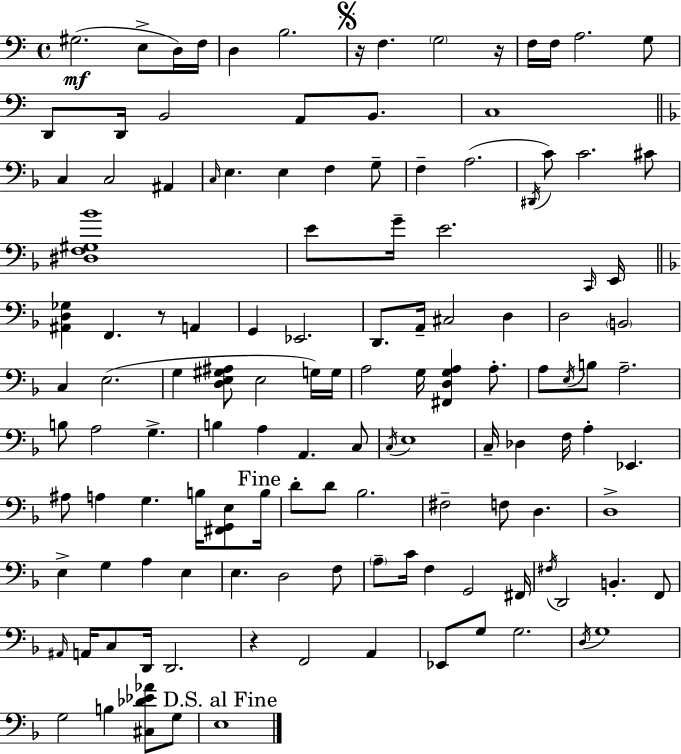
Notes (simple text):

G#3/h. E3/e D3/s F3/s D3/q B3/h. R/s F3/q. G3/h R/s F3/s F3/s A3/h. G3/e D2/e D2/s B2/h A2/e B2/e. C3/w C3/q C3/h A#2/q {C3/s} E3/q. E3/q F3/q G3/e F3/q A3/h. {D#2/s} C4/e C4/h. C#4/e [D#3,F3,G#3,Bb4]/w E4/e G4/s E4/h. {C2/s} E2/s [A#2,D3,Gb3]/q F2/q. R/e A2/q G2/q Eb2/h. D2/e. A2/s C#3/h D3/q D3/h B2/h C3/q E3/h. G3/q [D3,E3,G#3,A#3]/e E3/h G3/s G3/s A3/h G3/s [F#2,D3,G3,A3]/q A3/e. A3/e {E3/s} B3/e A3/h. B3/e A3/h G3/q. B3/q A3/q A2/q. C3/e {C3/s} E3/w C3/s Db3/q F3/s A3/q Eb2/q. A#3/e A3/q G3/q. B3/s [F#2,G2,E3]/e B3/s D4/e D4/e Bb3/h. F#3/h F3/e D3/q. D3/w E3/q G3/q A3/q E3/q E3/q. D3/h F3/e A3/e C4/s F3/q G2/h F#2/s {F#3/s} D2/h B2/q. F2/e {A#2/s} A2/s C3/e D2/s D2/h. R/q F2/h A2/q Eb2/e G3/e G3/h. {D3/s} G3/w G3/h B3/q [C#3,Db4,Eb4,Ab4]/e G3/e E3/w